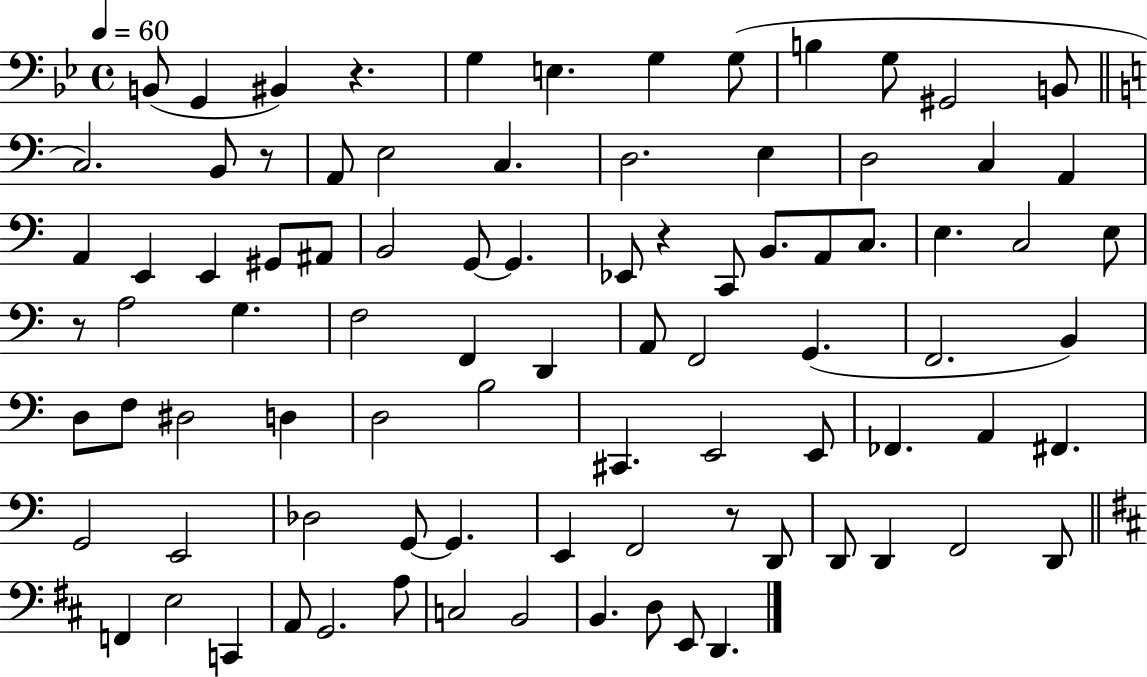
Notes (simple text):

B2/e G2/q B#2/q R/q. G3/q E3/q. G3/q G3/e B3/q G3/e G#2/h B2/e C3/h. B2/e R/e A2/e E3/h C3/q. D3/h. E3/q D3/h C3/q A2/q A2/q E2/q E2/q G#2/e A#2/e B2/h G2/e G2/q. Eb2/e R/q C2/e B2/e. A2/e C3/e. E3/q. C3/h E3/e R/e A3/h G3/q. F3/h F2/q D2/q A2/e F2/h G2/q. F2/h. B2/q D3/e F3/e D#3/h D3/q D3/h B3/h C#2/q. E2/h E2/e Fb2/q. A2/q F#2/q. G2/h E2/h Db3/h G2/e G2/q. E2/q F2/h R/e D2/e D2/e D2/q F2/h D2/e F2/q E3/h C2/q A2/e G2/h. A3/e C3/h B2/h B2/q. D3/e E2/e D2/q.